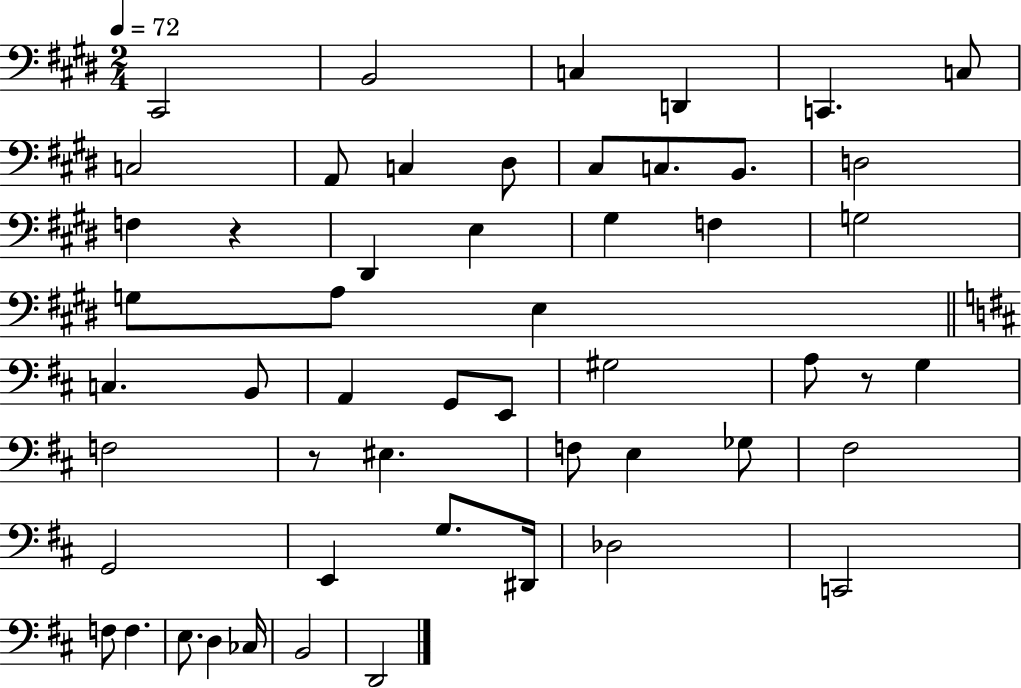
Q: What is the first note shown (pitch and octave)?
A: C#2